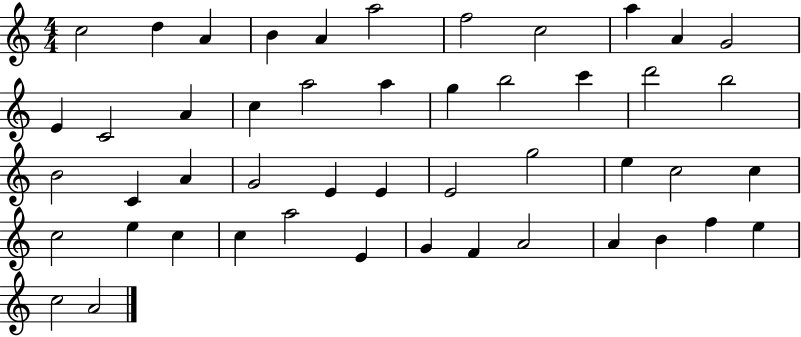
C5/h D5/q A4/q B4/q A4/q A5/h F5/h C5/h A5/q A4/q G4/h E4/q C4/h A4/q C5/q A5/h A5/q G5/q B5/h C6/q D6/h B5/h B4/h C4/q A4/q G4/h E4/q E4/q E4/h G5/h E5/q C5/h C5/q C5/h E5/q C5/q C5/q A5/h E4/q G4/q F4/q A4/h A4/q B4/q F5/q E5/q C5/h A4/h